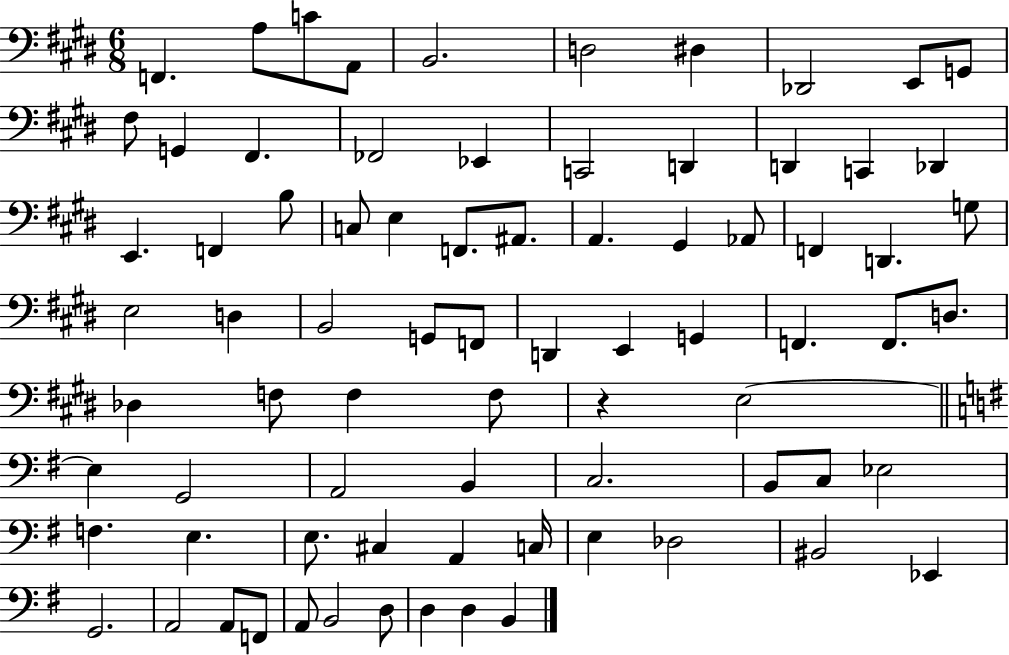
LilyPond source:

{
  \clef bass
  \numericTimeSignature
  \time 6/8
  \key e \major
  f,4. a8 c'8 a,8 | b,2. | d2 dis4 | des,2 e,8 g,8 | \break fis8 g,4 fis,4. | fes,2 ees,4 | c,2 d,4 | d,4 c,4 des,4 | \break e,4. f,4 b8 | c8 e4 f,8. ais,8. | a,4. gis,4 aes,8 | f,4 d,4. g8 | \break e2 d4 | b,2 g,8 f,8 | d,4 e,4 g,4 | f,4. f,8. d8. | \break des4 f8 f4 f8 | r4 e2~ | \bar "||" \break \key g \major e4 g,2 | a,2 b,4 | c2. | b,8 c8 ees2 | \break f4. e4. | e8. cis4 a,4 c16 | e4 des2 | bis,2 ees,4 | \break g,2. | a,2 a,8 f,8 | a,8 b,2 d8 | d4 d4 b,4 | \break \bar "|."
}